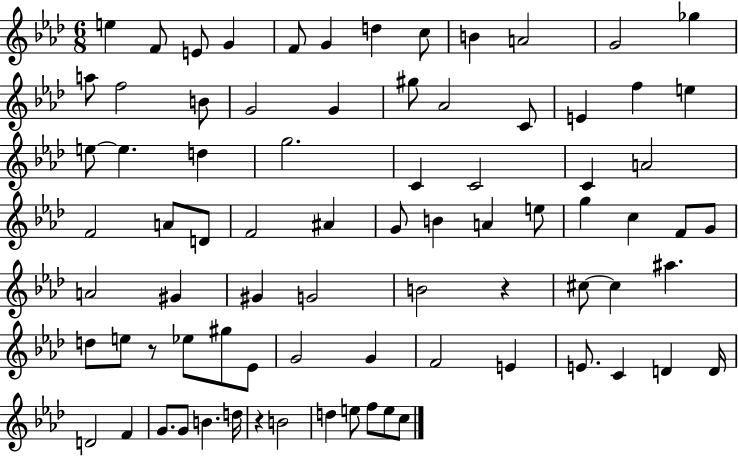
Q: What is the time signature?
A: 6/8